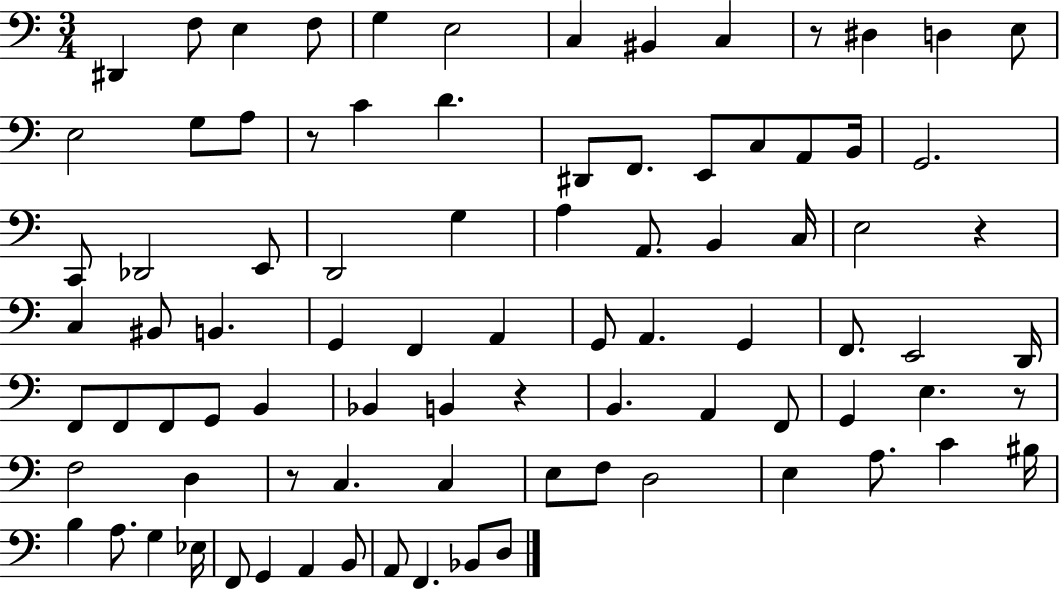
{
  \clef bass
  \numericTimeSignature
  \time 3/4
  \key c \major
  dis,4 f8 e4 f8 | g4 e2 | c4 bis,4 c4 | r8 dis4 d4 e8 | \break e2 g8 a8 | r8 c'4 d'4. | dis,8 f,8. e,8 c8 a,8 b,16 | g,2. | \break c,8 des,2 e,8 | d,2 g4 | a4 a,8. b,4 c16 | e2 r4 | \break c4 bis,8 b,4. | g,4 f,4 a,4 | g,8 a,4. g,4 | f,8. e,2 d,16 | \break f,8 f,8 f,8 g,8 b,4 | bes,4 b,4 r4 | b,4. a,4 f,8 | g,4 e4. r8 | \break f2 d4 | r8 c4. c4 | e8 f8 d2 | e4 a8. c'4 bis16 | \break b4 a8. g4 ees16 | f,8 g,4 a,4 b,8 | a,8 f,4. bes,8 d8 | \bar "|."
}